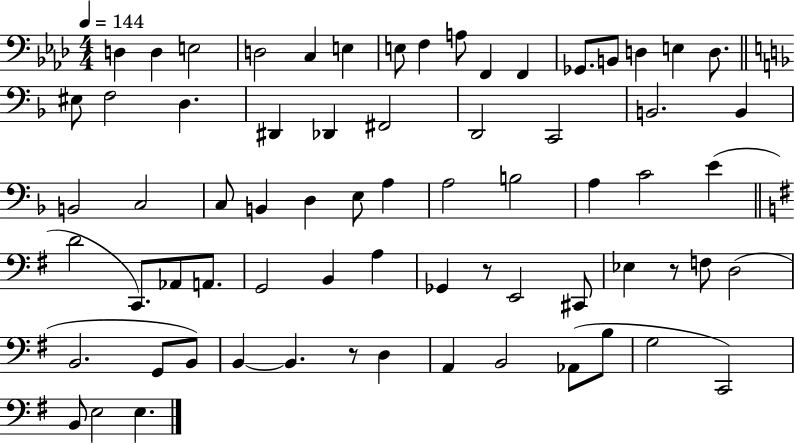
X:1
T:
M:4/4
L:1/8
Q:1/4=144
K:Ab clef=bass
=D,2 =D,2 =E,4 | =D,4 C,2 =E,2 | =E, F,2 =A, F,,2 F,,2 | _G,,3/2 =B,, =D,2 =E,2 =D,3/2 ||
K:F clef=bass
^E, F,4 D,3 | ^D,,2 _D,,2 ^F,,4 | D,,4 C,,4 | =B,,6 =B,,2 |
=B,,4 C,4 | C, =B,,2 D,2 E, A,2 | A,4 =B,4 | A,2 C4 (E2 ||
K:Em clef=bass
D4 C,,3/2) _A,, =A,,3/2 | G,,4 B,,2 A,2 | _G,,2 z E,,4 ^C,, | _E,2 z =F, (D,4 |
B,,6 G,, B,,) | B,,2- B,,3 z D,2 | A,,2 B,,4 (_A,, B, | G,4 C,,4) |
B,, E,4 E,3 |]